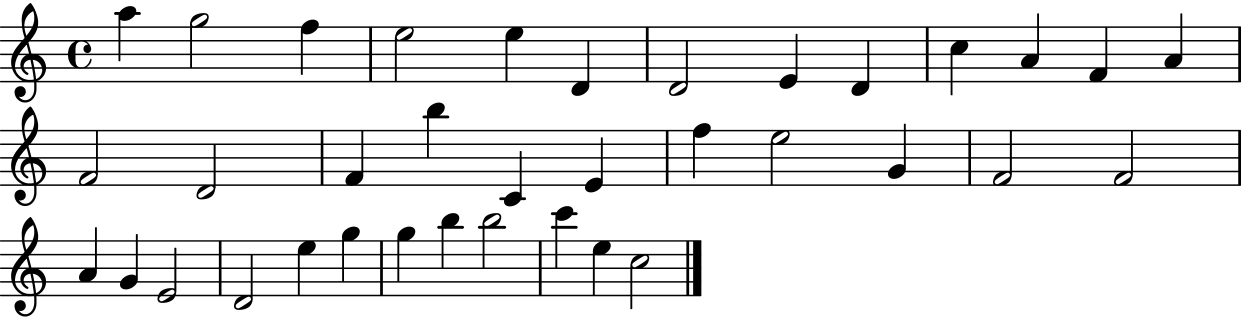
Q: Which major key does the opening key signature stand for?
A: C major